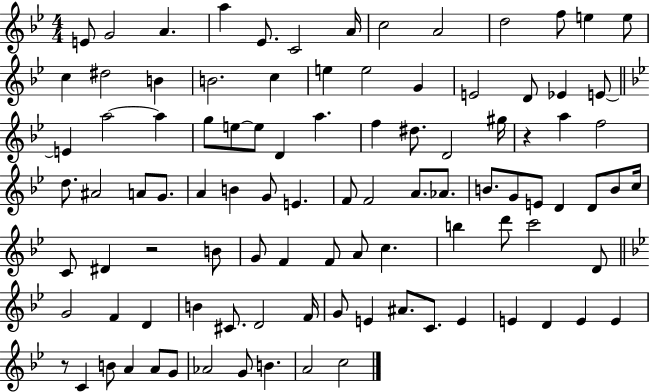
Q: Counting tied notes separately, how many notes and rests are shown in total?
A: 99